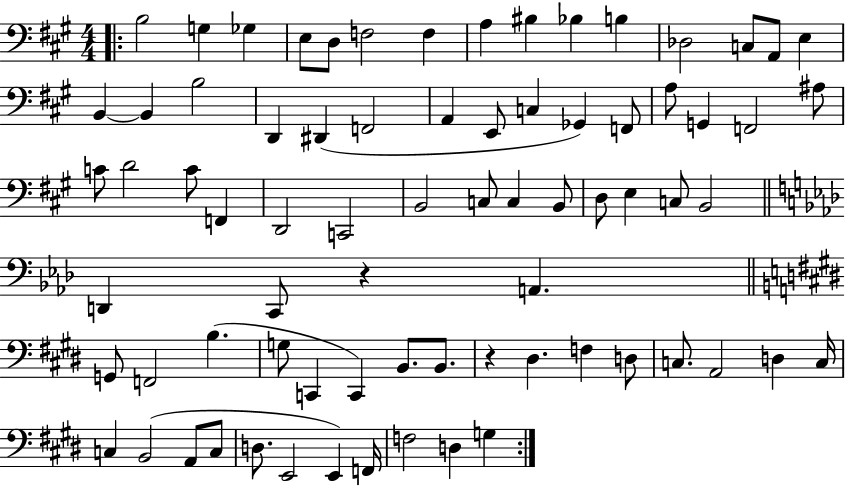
{
  \clef bass
  \numericTimeSignature
  \time 4/4
  \key a \major
  \repeat volta 2 { \bar ".|:" b2 g4 ges4 | e8 d8 f2 f4 | a4 bis4 bes4 b4 | des2 c8 a,8 e4 | \break b,4~ b,4 b2 | d,4 dis,4( f,2 | a,4 e,8 c4 ges,4) f,8 | a8 g,4 f,2 ais8 | \break c'8 d'2 c'8 f,4 | d,2 c,2 | b,2 c8 c4 b,8 | d8 e4 c8 b,2 | \break \bar "||" \break \key f \minor d,4 c,8 r4 a,4. | \bar "||" \break \key e \major g,8 f,2 b4.( | g8 c,4 c,4) b,8. b,8. | r4 dis4. f4 d8 | c8. a,2 d4 c16 | \break c4 b,2( a,8 c8 | d8. e,2 e,4) f,16 | f2 d4 g4 | }
}